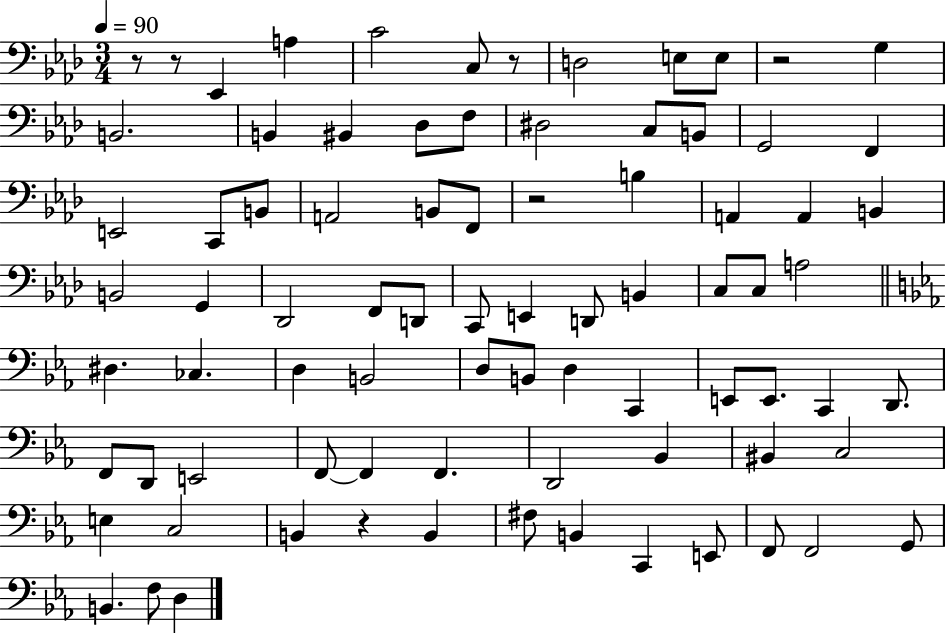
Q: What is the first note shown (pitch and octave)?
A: Eb2